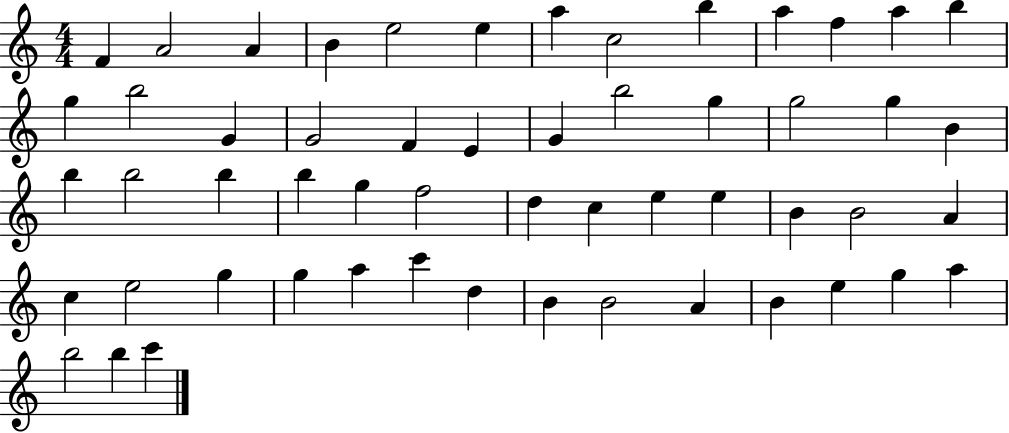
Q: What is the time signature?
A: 4/4